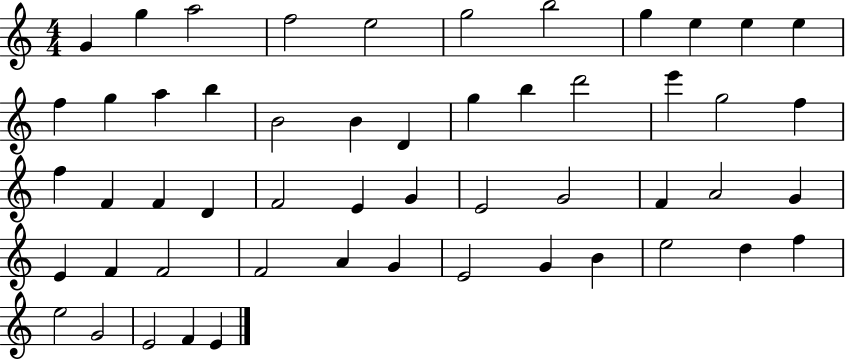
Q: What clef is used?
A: treble